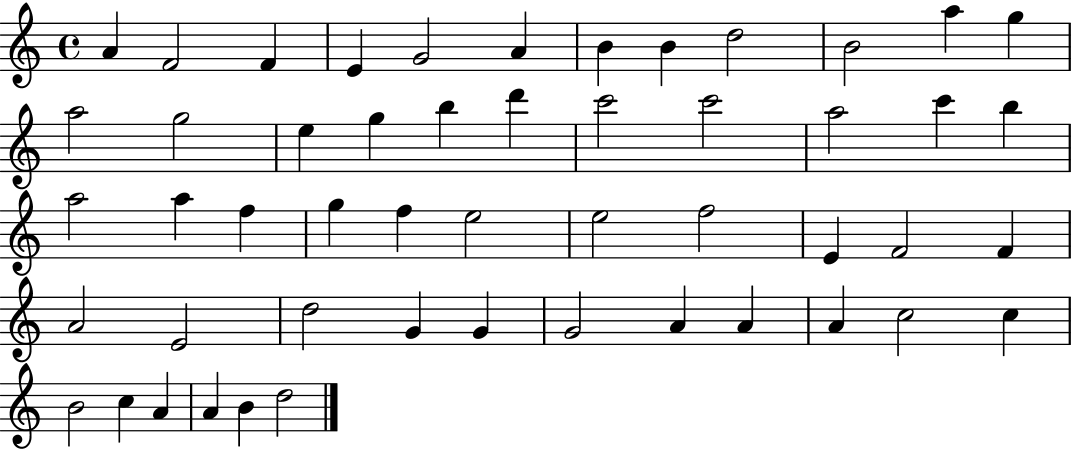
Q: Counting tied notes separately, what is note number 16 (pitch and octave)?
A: G5